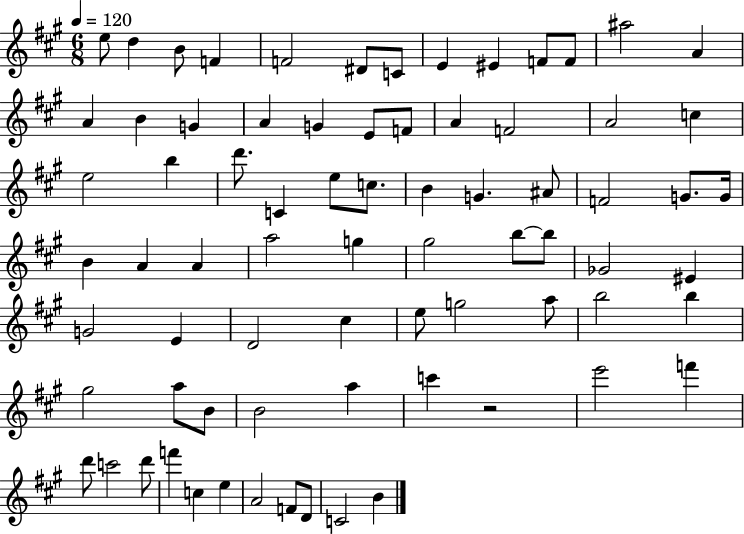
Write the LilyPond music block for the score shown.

{
  \clef treble
  \numericTimeSignature
  \time 6/8
  \key a \major
  \tempo 4 = 120
  e''8 d''4 b'8 f'4 | f'2 dis'8 c'8 | e'4 eis'4 f'8 f'8 | ais''2 a'4 | \break a'4 b'4 g'4 | a'4 g'4 e'8 f'8 | a'4 f'2 | a'2 c''4 | \break e''2 b''4 | d'''8. c'4 e''8 c''8. | b'4 g'4. ais'8 | f'2 g'8. g'16 | \break b'4 a'4 a'4 | a''2 g''4 | gis''2 b''8~ b''8 | ges'2 eis'4 | \break g'2 e'4 | d'2 cis''4 | e''8 g''2 a''8 | b''2 b''4 | \break gis''2 a''8 b'8 | b'2 a''4 | c'''4 r2 | e'''2 f'''4 | \break d'''8 c'''2 d'''8 | f'''4 c''4 e''4 | a'2 f'8 d'8 | c'2 b'4 | \break \bar "|."
}